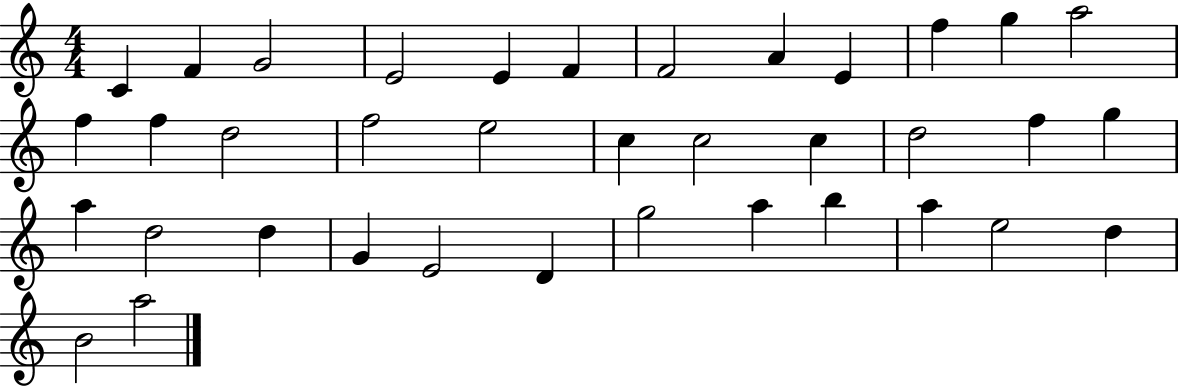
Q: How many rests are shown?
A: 0